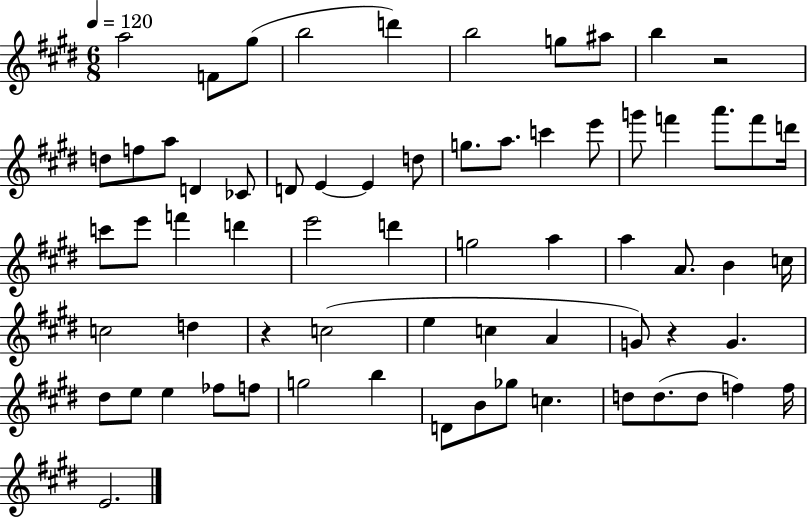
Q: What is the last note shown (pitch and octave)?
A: E4